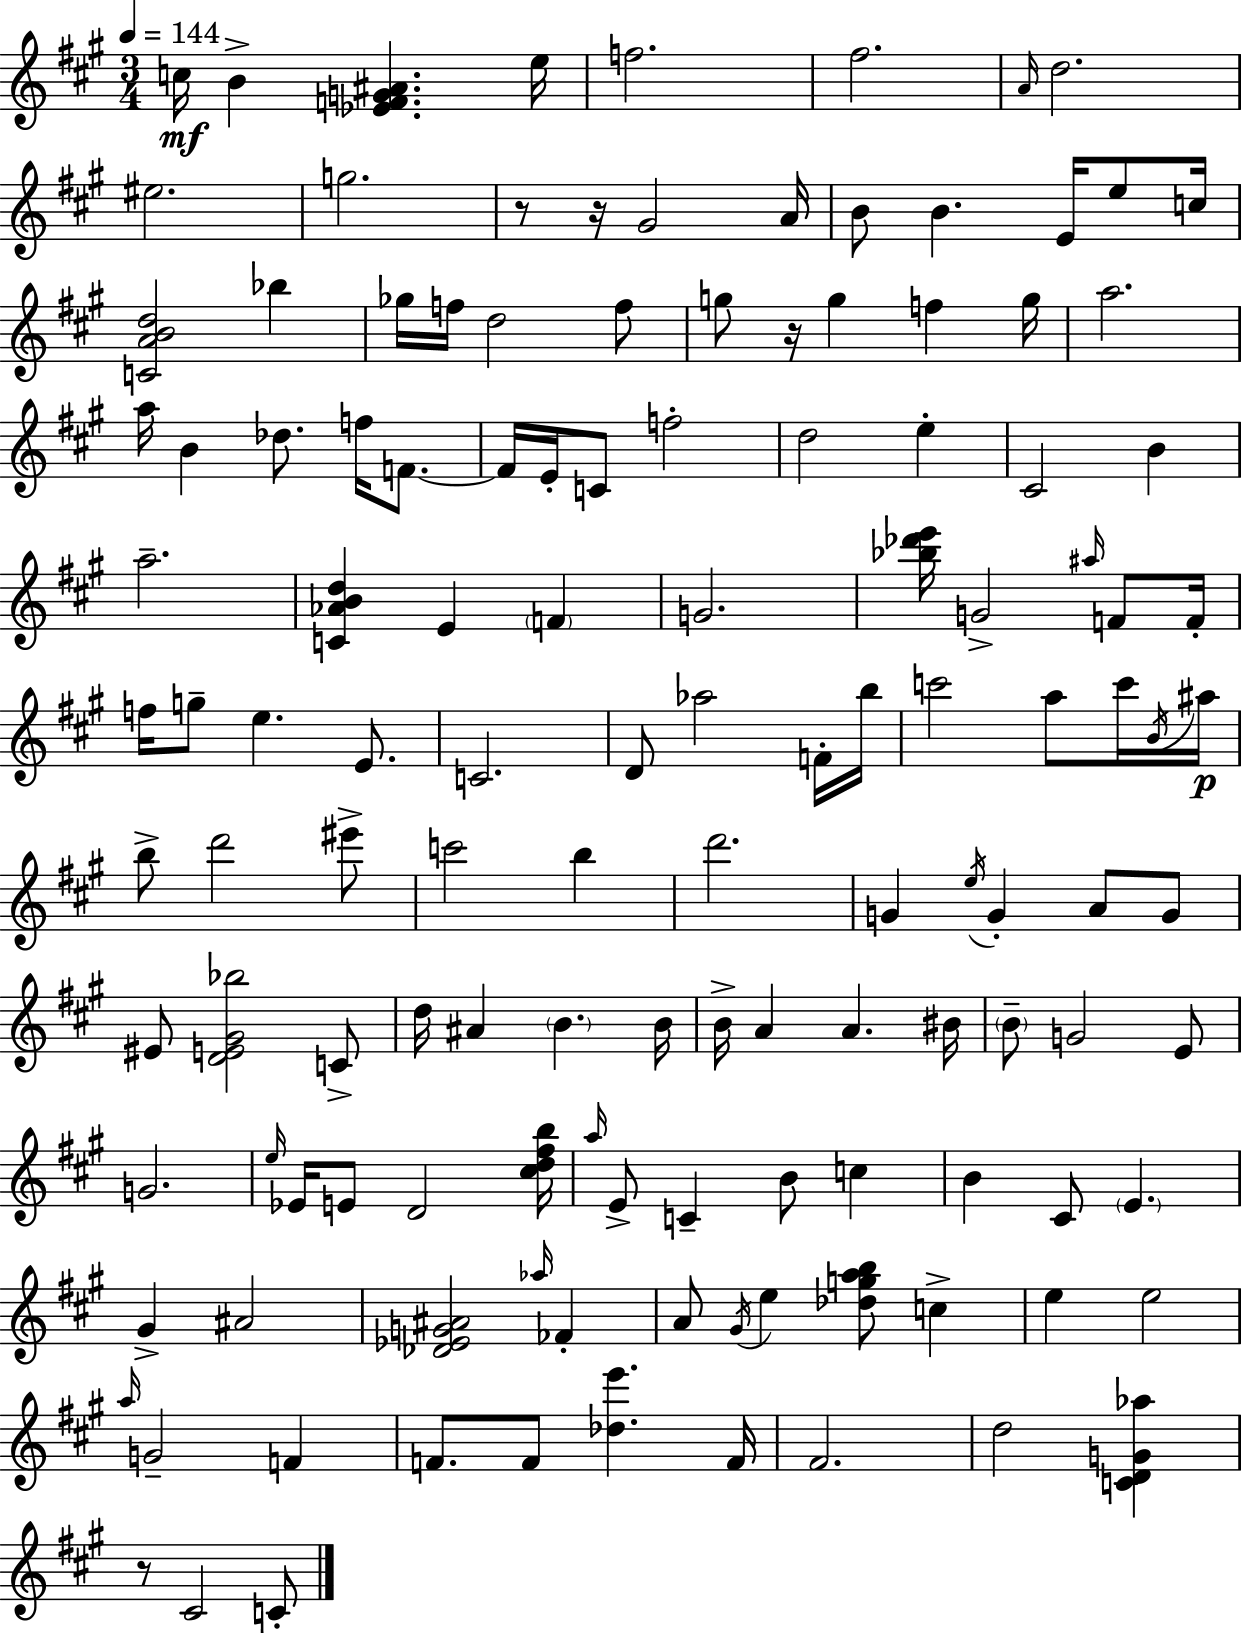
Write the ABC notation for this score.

X:1
T:
M:3/4
L:1/8
Q:1/4=144
K:A
!mf!=c/2 !accent!B2 [_E=F=G^A]3 =e/2 | =f6 | f6 | {A/2} d6 |
^e6 | =g6 | z z/2 G4 A/2 | B B3 E/2 e =c/2 |
[=CABd]4 _b2 | _g/2 =f/2 d4 =f | =g z/2 =g2 =f2 =g/2 | a6 |
a/2 B2 _d3/2 =f/2 =F3/2- | =F/2 .E/2 =C .=f4 | d4 .e2 | C4 B2 |
!tenuto!a6 | [=C_ABd]2 E2 =F2 | =G6 | [_b_d'e']/2 !accent!=G4 {^a/2} =F .=F/2 |
=f/2 !tenuto!=g e3 E3/2 | =C6 | D _a4 .=F/2 b/2 | =c'4 a =c'/2 {/B/2} !p!^a/2 |
!accent!b d'4 !accent!^e' | =c'4 b2 | d'6 | =G2 {/e/2} .=G2 A =G |
^E [D=EG_b]4 !accent!=C | d/2 ^A2 B3 B/2 | !accent!B/2 A2 A3 ^B/2 | !tenuto!B =G4 E |
=G6 | {e/2} _E/2 =E D4 [cdfb]/2 | {a/2} !accent!E !tenuto!=C2 B =c2 | B2 C E3 |
!accent!G2 ^A4 | [_D_E=G^A]4 {_a/2} ._F2 | A {/G/2} e2 [_d=gab] !accent!=c2 | e2 e4 |
{a/2} !tenuto!=G4 =F2 | =F3/2 =F [_de']3 =F/2 | F6 | d4 [=CD=G_a]2 |
z C4 .=C |]